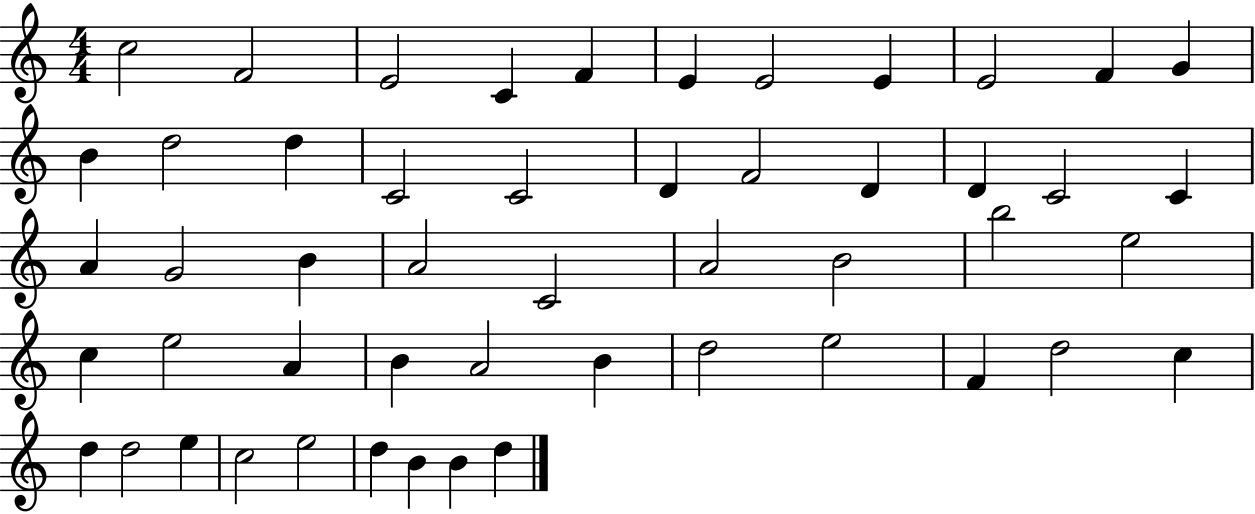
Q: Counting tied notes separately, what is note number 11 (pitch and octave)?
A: G4